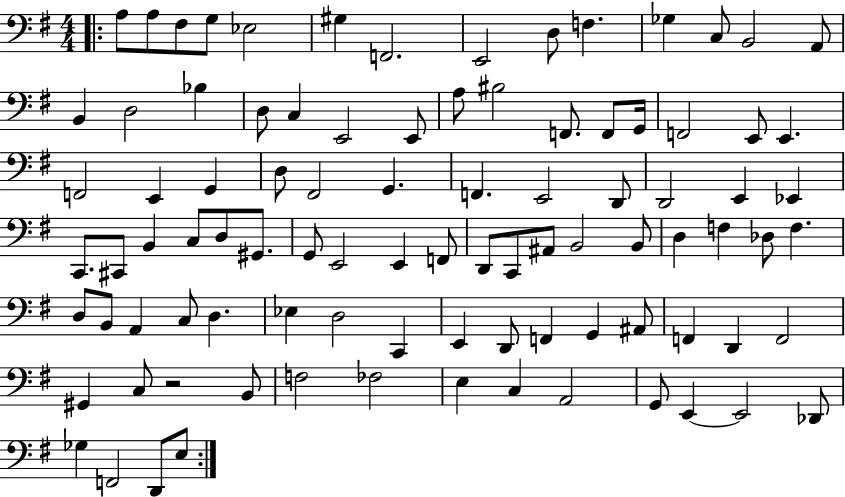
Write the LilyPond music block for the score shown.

{
  \clef bass
  \numericTimeSignature
  \time 4/4
  \key g \major
  \repeat volta 2 { \bar ".|:" a8 a8 fis8 g8 ees2 | gis4 f,2. | e,2 d8 f4. | ges4 c8 b,2 a,8 | \break b,4 d2 bes4 | d8 c4 e,2 e,8 | a8 bis2 f,8. f,8 g,16 | f,2 e,8 e,4. | \break f,2 e,4 g,4 | d8 fis,2 g,4. | f,4. e,2 d,8 | d,2 e,4 ees,4 | \break c,8. cis,8 b,4 c8 d8 gis,8. | g,8 e,2 e,4 f,8 | d,8 c,8 ais,8 b,2 b,8 | d4 f4 des8 f4. | \break d8 b,8 a,4 c8 d4. | ees4 d2 c,4 | e,4 d,8 f,4 g,4 ais,8 | f,4 d,4 f,2 | \break gis,4 c8 r2 b,8 | f2 fes2 | e4 c4 a,2 | g,8 e,4~ e,2 des,8 | \break ges4 f,2 d,8 e8 | }
}